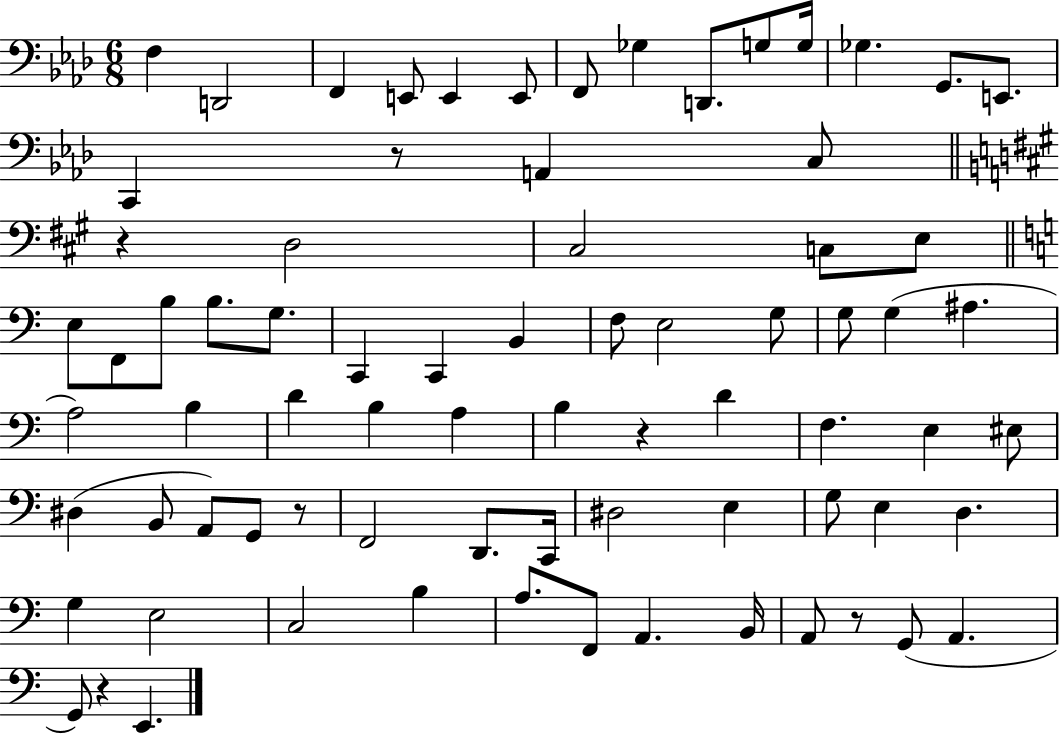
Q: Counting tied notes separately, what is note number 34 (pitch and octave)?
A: G3